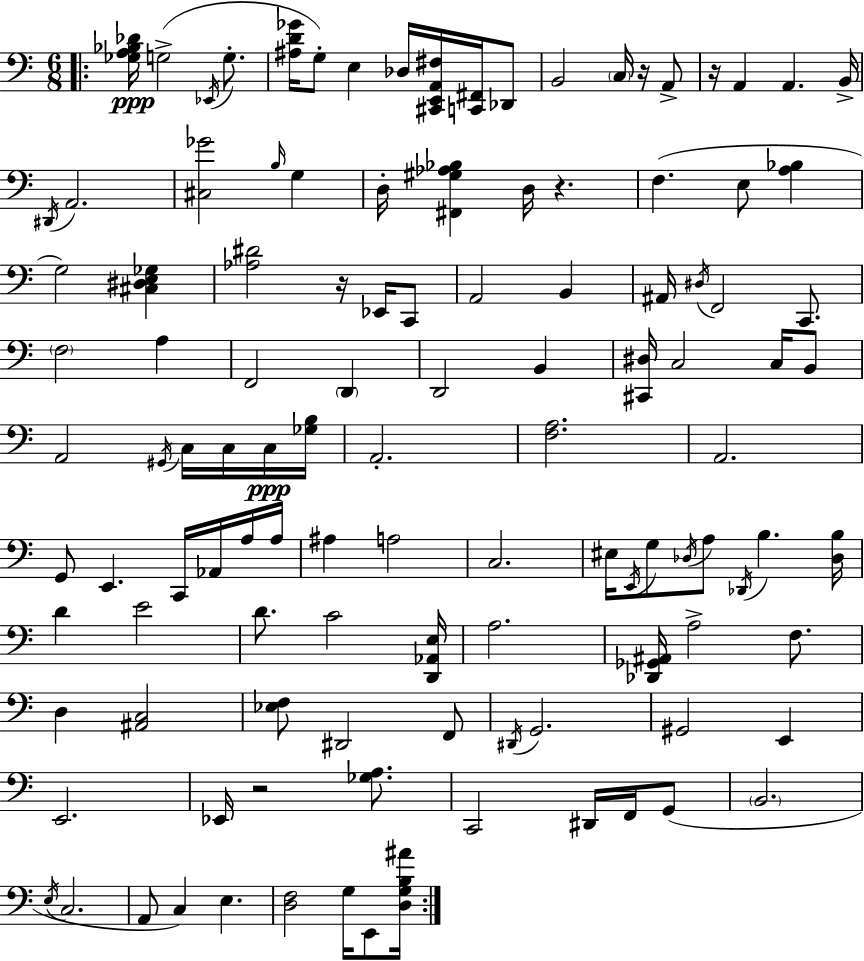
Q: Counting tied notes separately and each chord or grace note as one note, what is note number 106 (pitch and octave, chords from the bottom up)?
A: E3